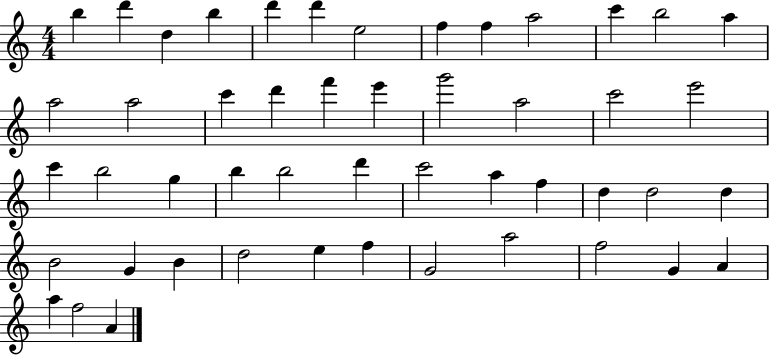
B5/q D6/q D5/q B5/q D6/q D6/q E5/h F5/q F5/q A5/h C6/q B5/h A5/q A5/h A5/h C6/q D6/q F6/q E6/q G6/h A5/h C6/h E6/h C6/q B5/h G5/q B5/q B5/h D6/q C6/h A5/q F5/q D5/q D5/h D5/q B4/h G4/q B4/q D5/h E5/q F5/q G4/h A5/h F5/h G4/q A4/q A5/q F5/h A4/q